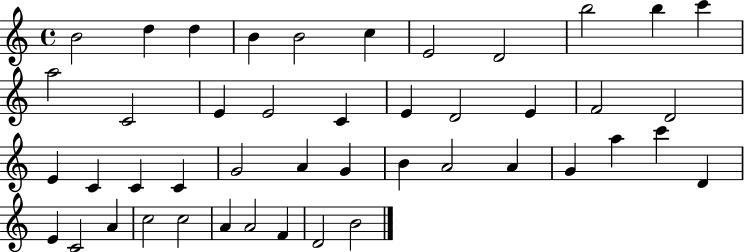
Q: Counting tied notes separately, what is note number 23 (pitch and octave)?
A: C4